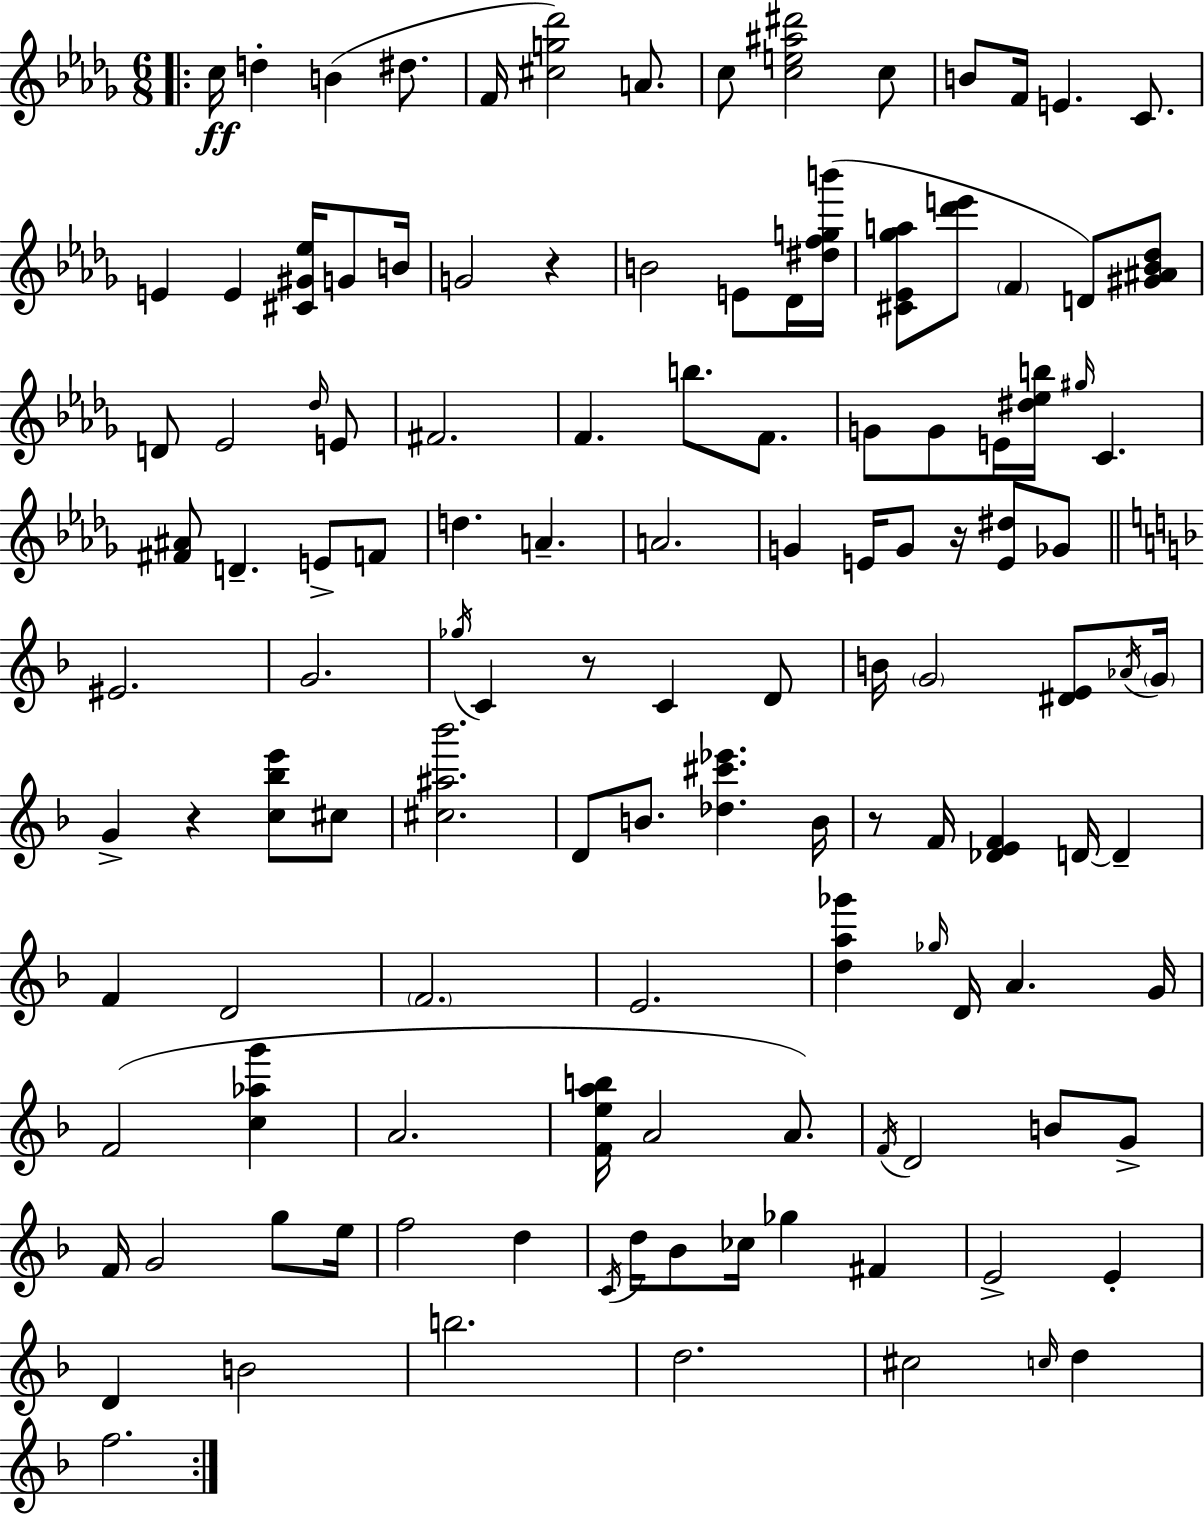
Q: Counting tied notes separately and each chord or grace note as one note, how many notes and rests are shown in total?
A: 124